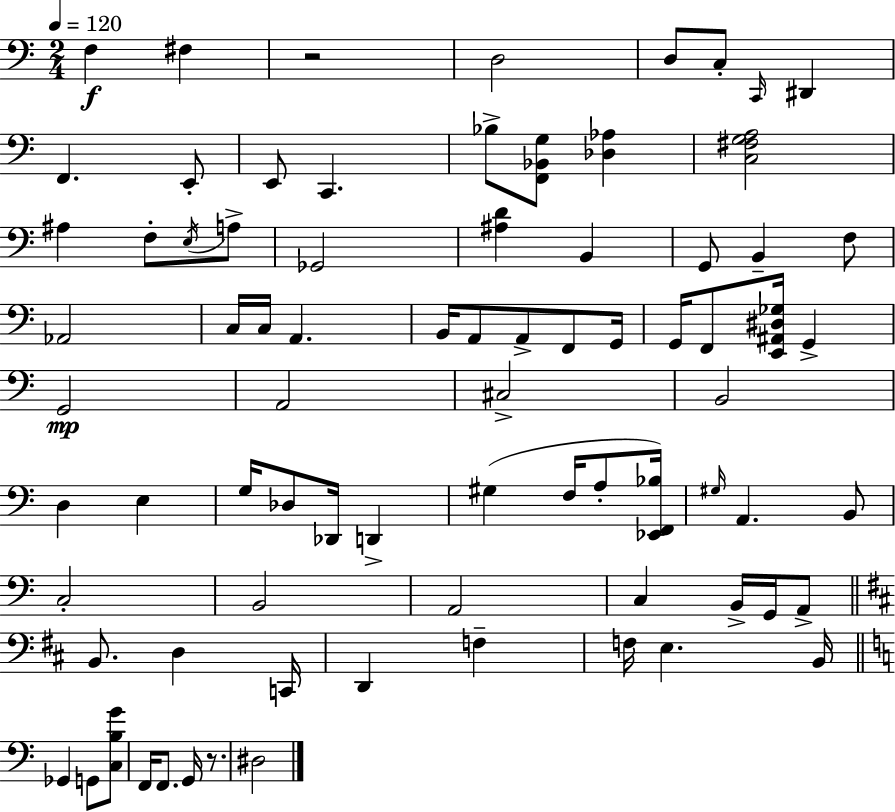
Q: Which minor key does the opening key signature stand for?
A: A minor